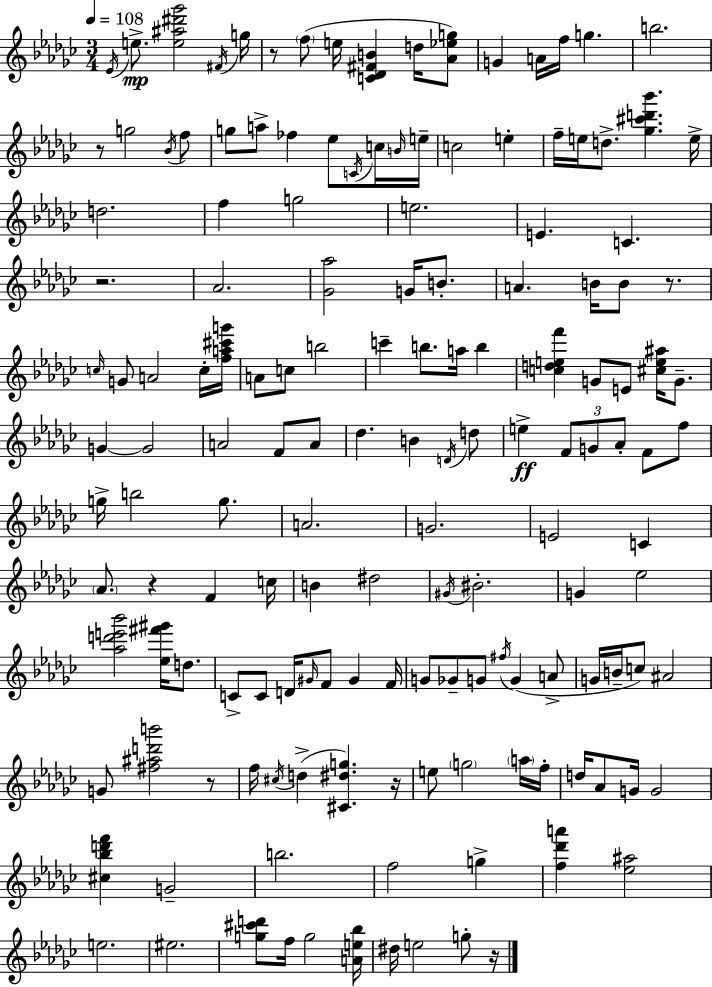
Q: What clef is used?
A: treble